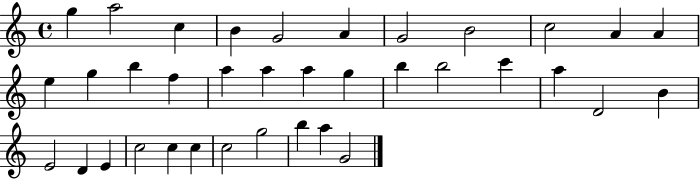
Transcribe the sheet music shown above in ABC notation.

X:1
T:
M:C
L:1/8
K:C
g2 a4 c2 | B2 G4 A2 | G4 B4 | c4 A2 A2 |
e2 g2 b2 f2 | a2 a2 a2 g2 | b2 b4 c'2 | a2 D4 B2 |
E4 D2 E2 | c4 c2 c2 | c4 g4 | b2 a2 G4 |]